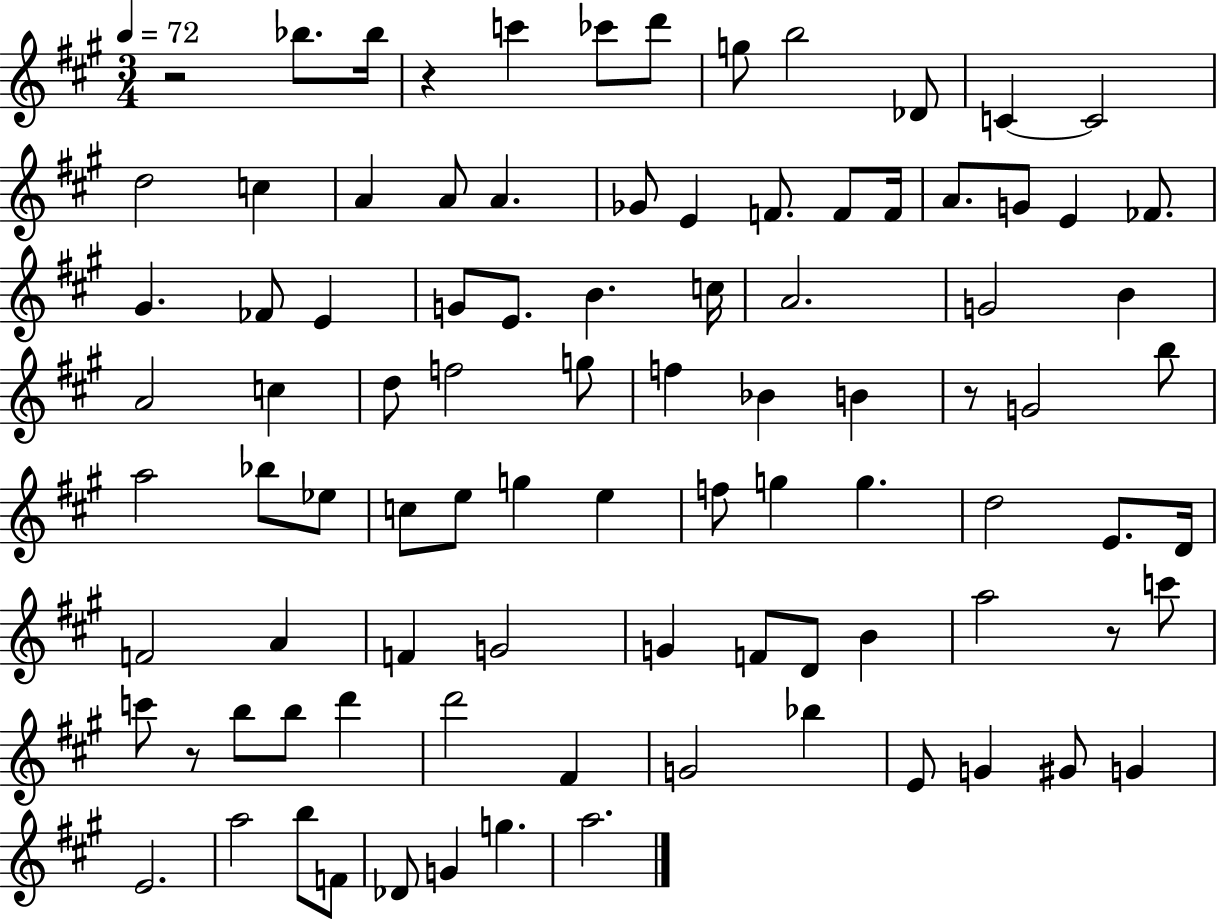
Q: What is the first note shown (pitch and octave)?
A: Bb5